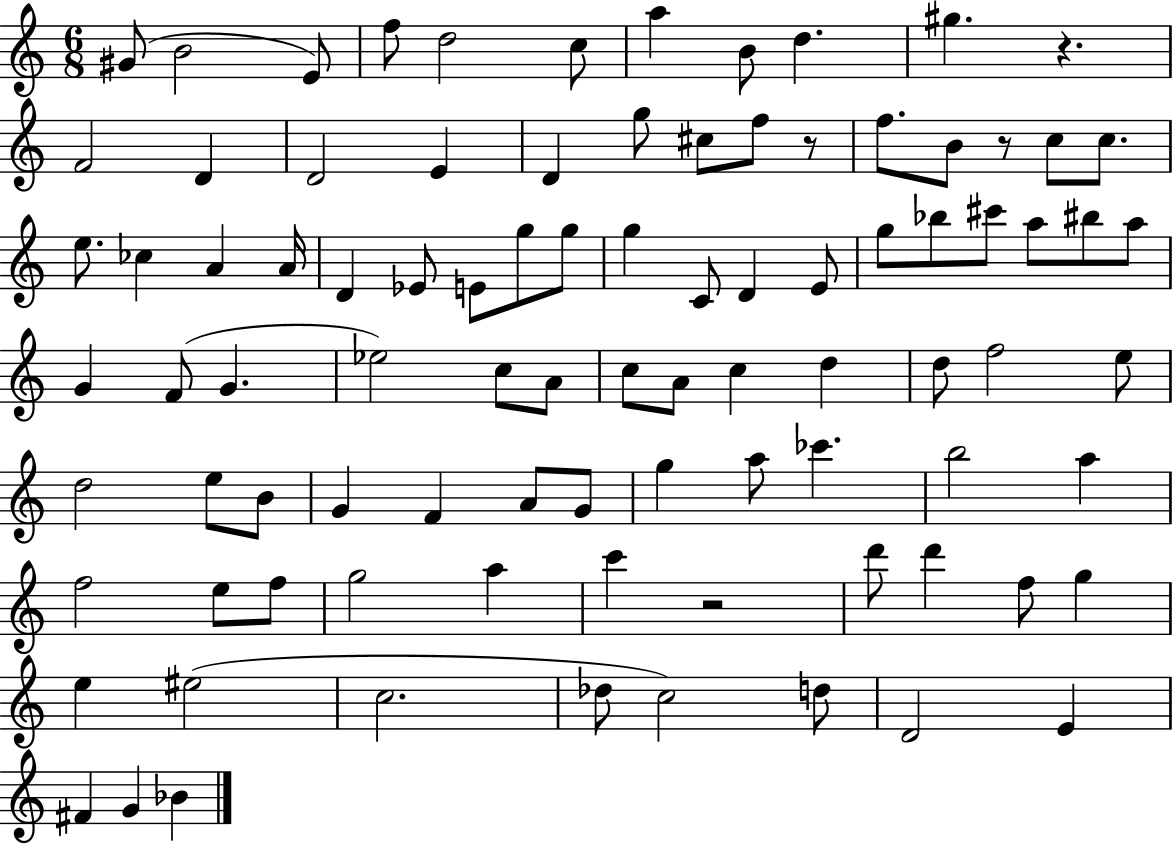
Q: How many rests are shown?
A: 4